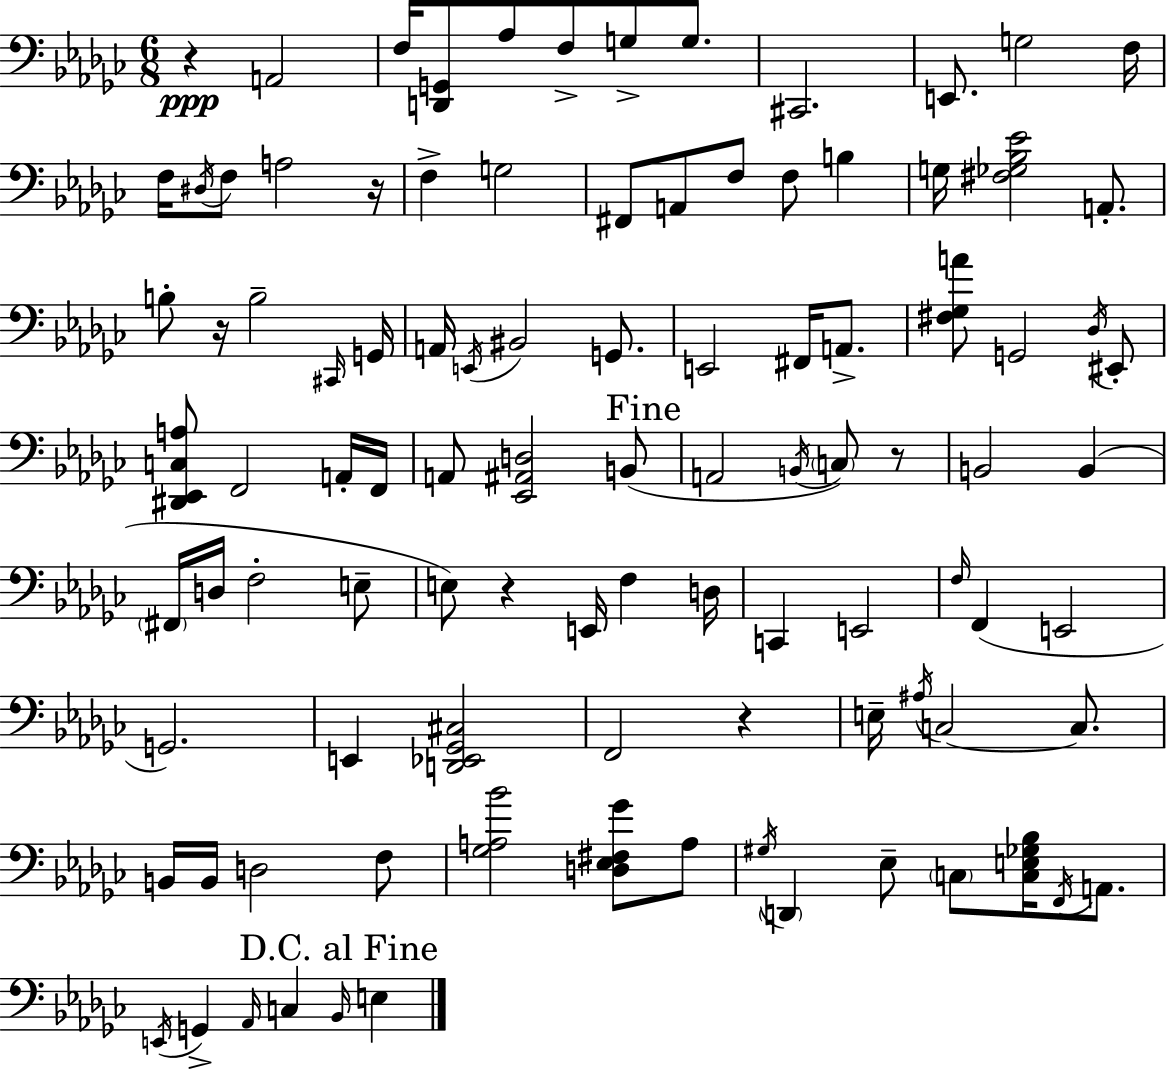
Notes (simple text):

R/q A2/h F3/s [D2,G2]/e Ab3/e F3/e G3/e G3/e. C#2/h. E2/e. G3/h F3/s F3/s {D#3/s} F3/e A3/h R/s F3/q G3/h F#2/e A2/e F3/e F3/e B3/q G3/s [F#3,Gb3,Bb3,Eb4]/h A2/e. B3/e R/s B3/h {C#2/s} G2/s A2/s {E2/s} B#2/h G2/e. E2/h F#2/s A2/e. [F#3,Gb3,A4]/e G2/h {Db3/s} E#2/e [D#2,Eb2,C3,A3]/e F2/h A2/s F2/s A2/e [Eb2,A#2,D3]/h B2/e A2/h {B2/s} C3/e R/e B2/h B2/q F#2/s D3/s F3/h E3/e E3/e R/q E2/s F3/q D3/s C2/q E2/h {F3/s} F2/q E2/h G2/h. E2/q [D2,Eb2,Gb2,C#3]/h F2/h R/q E3/s {A#3/s} C3/h C3/e. B2/s B2/s D3/h F3/e [Gb3,A3,Bb4]/h [D3,Eb3,F#3,Gb4]/e A3/e {G#3/s} D2/q Eb3/e C3/e [C3,E3,Gb3,Bb3]/s {F2/s} A2/e. {E2/s} G2/q {Ab2/s} C3/q {Bb2/s} E3/q